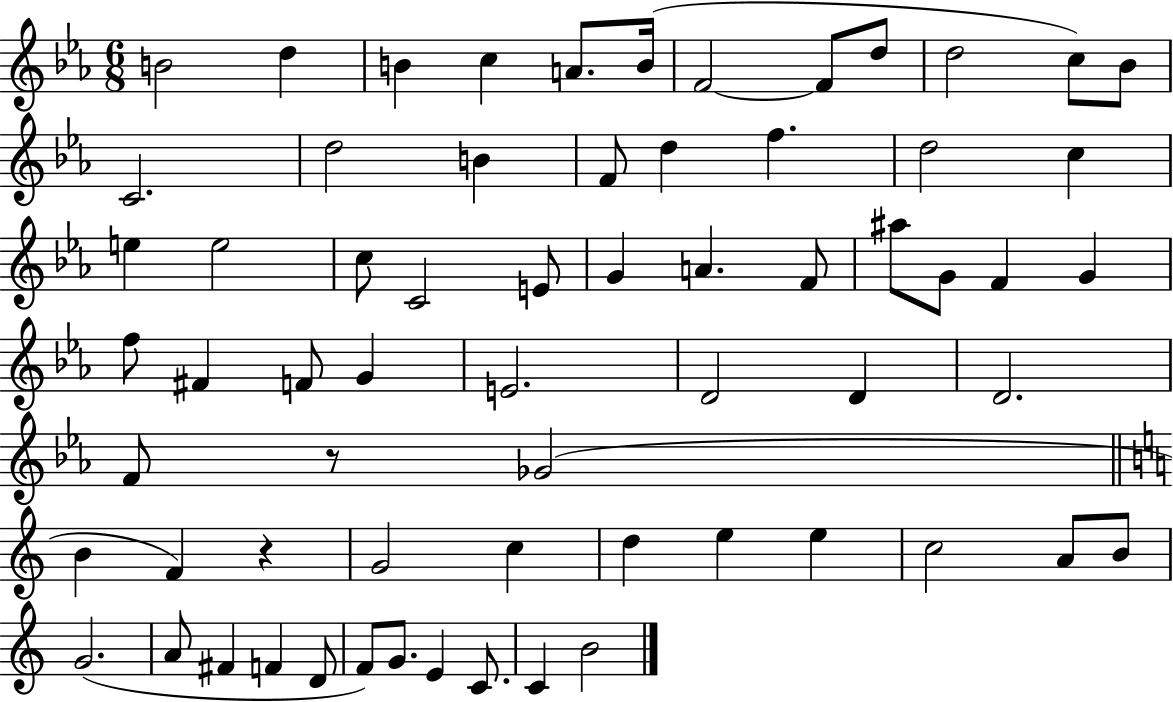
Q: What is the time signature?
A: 6/8